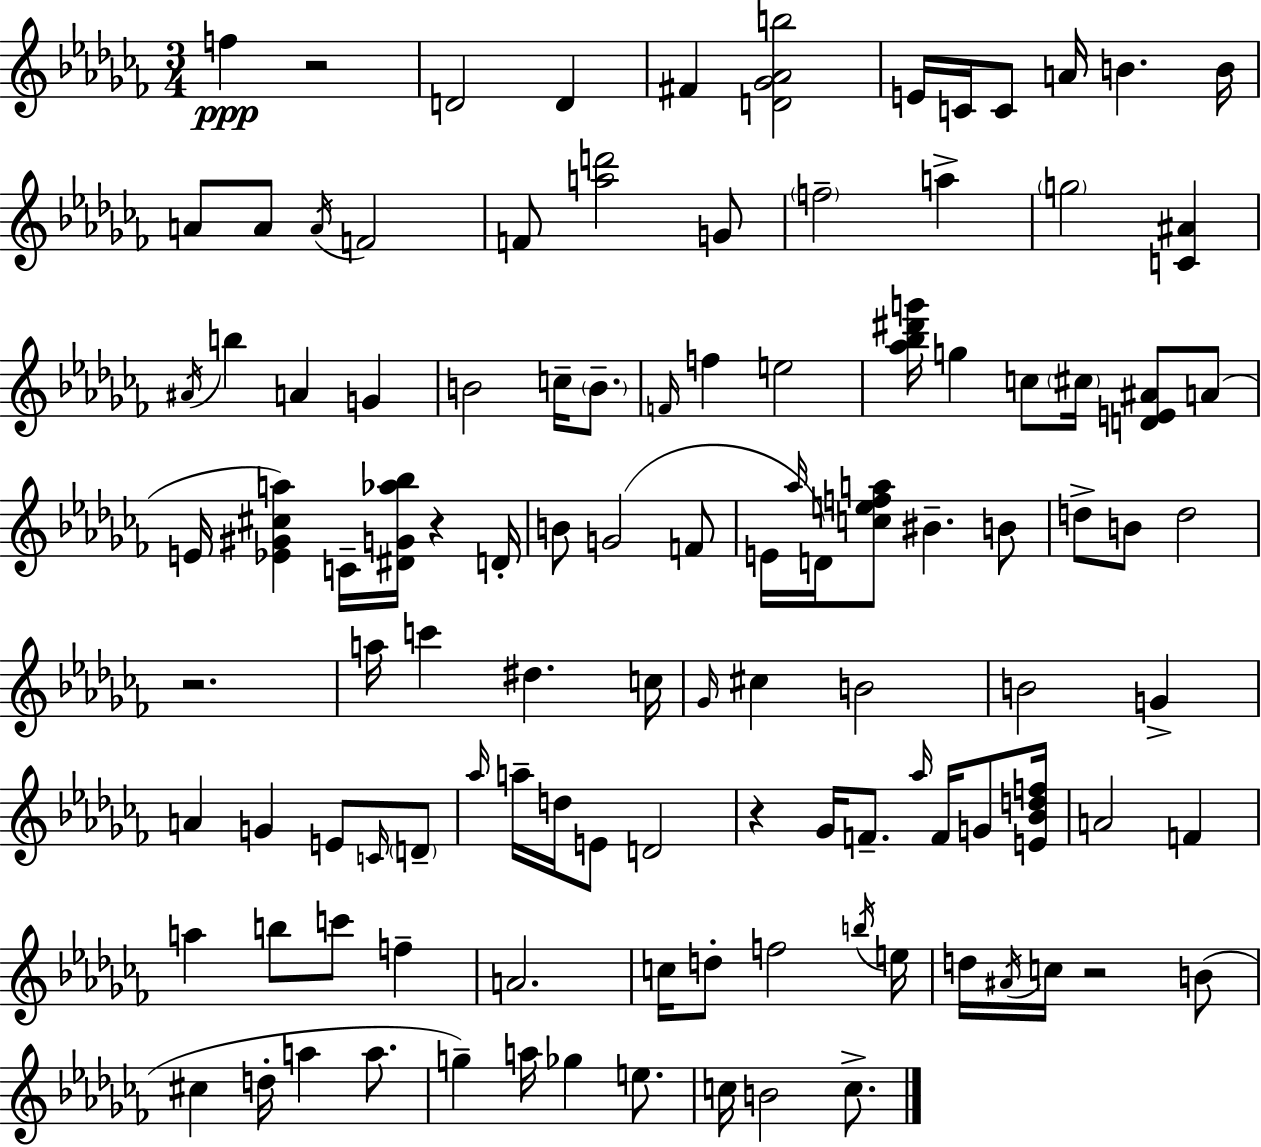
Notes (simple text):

F5/q R/h D4/h D4/q F#4/q [D4,Gb4,Ab4,B5]/h E4/s C4/s C4/e A4/s B4/q. B4/s A4/e A4/e {A4/s} F4/h F4/e [A5,D6]/h G4/e F5/h A5/q G5/h [C4,A#4]/q {A#4/s} B5/q A4/q G4/q B4/h C5/s B4/e. {F4/s} F5/q E5/h [Ab5,Bb5,D#6,G6]/s G5/q C5/e C#5/s [D4,E4,A#4]/e A4/e E4/s [Eb4,G#4,C#5,A5]/q C4/s [D#4,G4,Ab5,Bb5]/s R/q D4/s B4/e G4/h F4/e E4/s {Ab5/s} D4/s [C5,E5,F5,A5]/e B#4/q. B4/e D5/e B4/e D5/h R/h. A5/s C6/q D#5/q. C5/s {Gb4/s} C#5/q B4/h B4/h G4/q A4/q G4/q E4/e {C4/s} D4/e {Ab5/s} A5/s D5/s E4/e D4/h R/q Gb4/s F4/e. {Ab5/s} F4/s G4/e [E4,Bb4,D5,F5]/s A4/h F4/q A5/q B5/e C6/e F5/q A4/h. C5/s D5/e F5/h {B5/s} E5/s D5/s {A#4/s} C5/s R/h B4/e C#5/q D5/s A5/q A5/e. G5/q A5/s Gb5/q E5/e. C5/s B4/h C5/e.